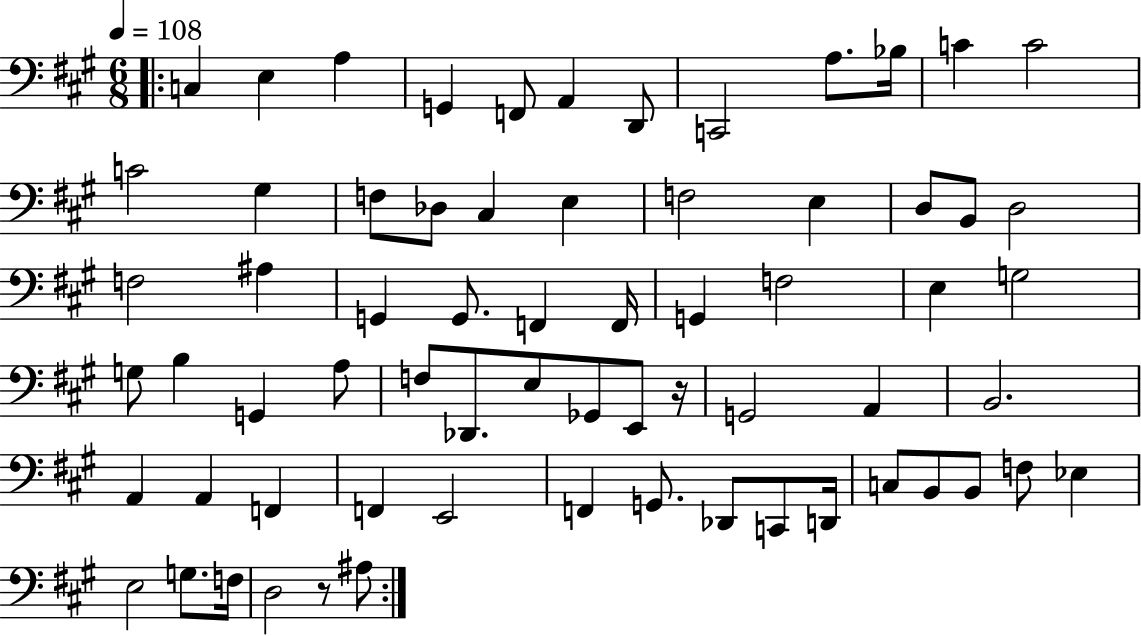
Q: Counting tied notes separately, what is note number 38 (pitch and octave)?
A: F3